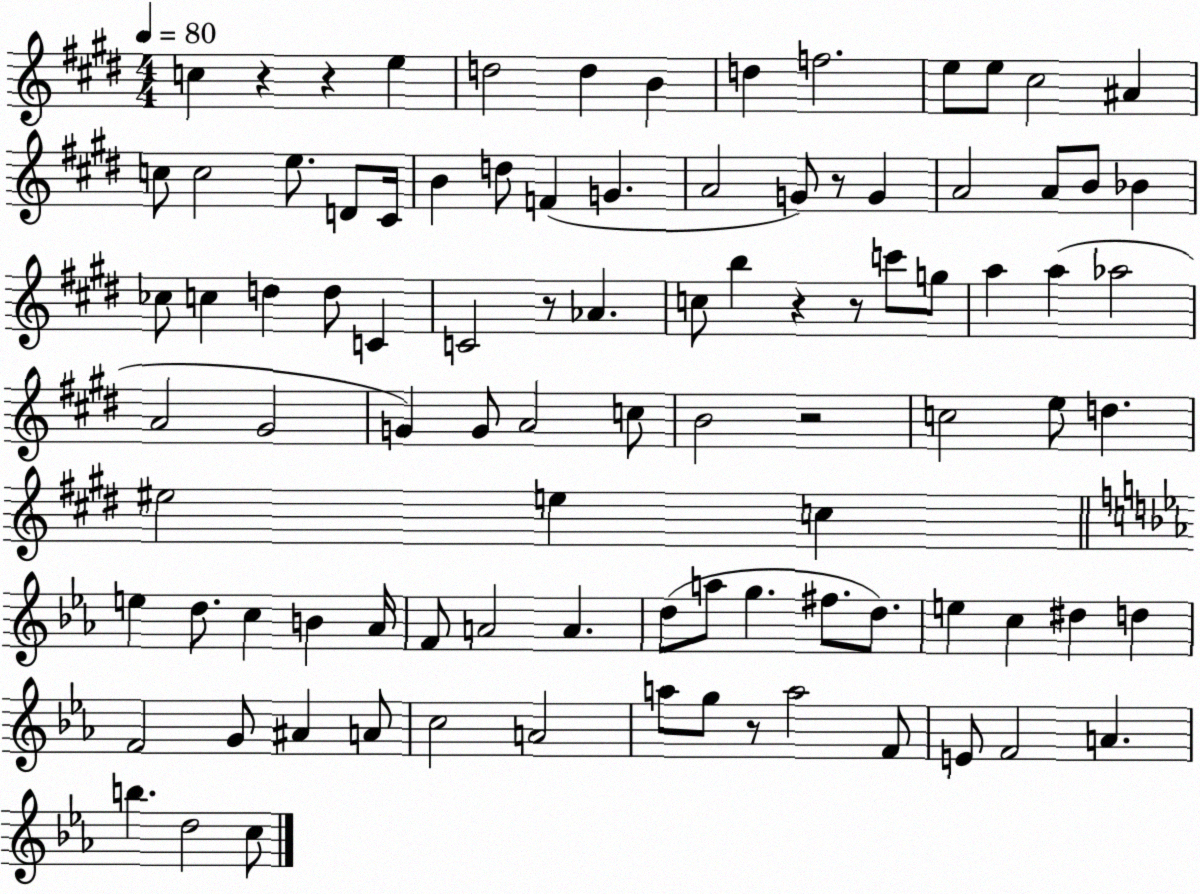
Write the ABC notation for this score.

X:1
T:
M:4/4
L:1/8
Q:1/4=80
K:E
=c2 z2 z2 e2 | =d4 =d2 B2 | =d2 =f6 | e e c4 ^A2 |
=c =c4 e3/2 =D ^C/2 | B2 =d (=F2 =G3 | A4 =G) z =G2 | A4 A B _B2 |
_c =c2 =d2 =d =C2 | =C4 z _A3 | =c b2 z2 z =c' =g | a2 (a2 _a4 |
A4 G4 | =G2) =G A4 =c | B4 z4 | =c4 e =d3 |
^e4 =e2 =c2 ||
K:Cm
=e2 d3/2 c2 =B2 A/2 | F =A4 =A3 | (d =a g3 ^f3/2 d3/2) | =e2 c2 ^d2 =d2 |
F4 G ^A2 =A | c4 =A4 | =a g z =a4 F | =E F4 =A3 |
=b3 d4 c |]